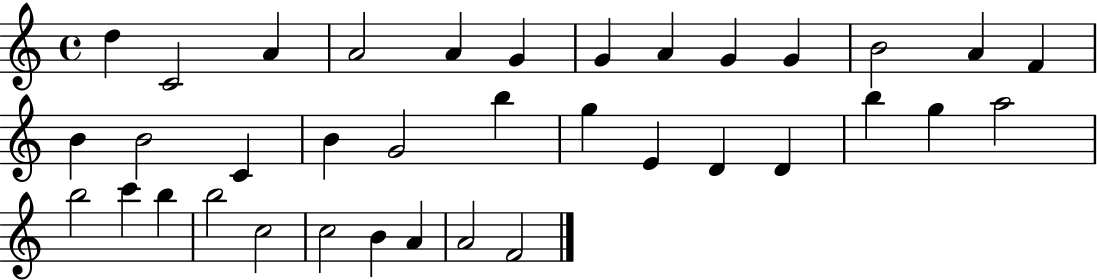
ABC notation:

X:1
T:
M:C
L:1/8
K:C
d2 C4 A2 | A4 A2 G2 | G2 A2 G2 G2 | B4 A2 F2 |
B2 B4 C2 | B2 G4 b2 | g2 E2 D2 D2 | b2 g2 a4 |
b4 c'2 b2 | b4 c4 | c4 B2 A2 | A4 F4 |]